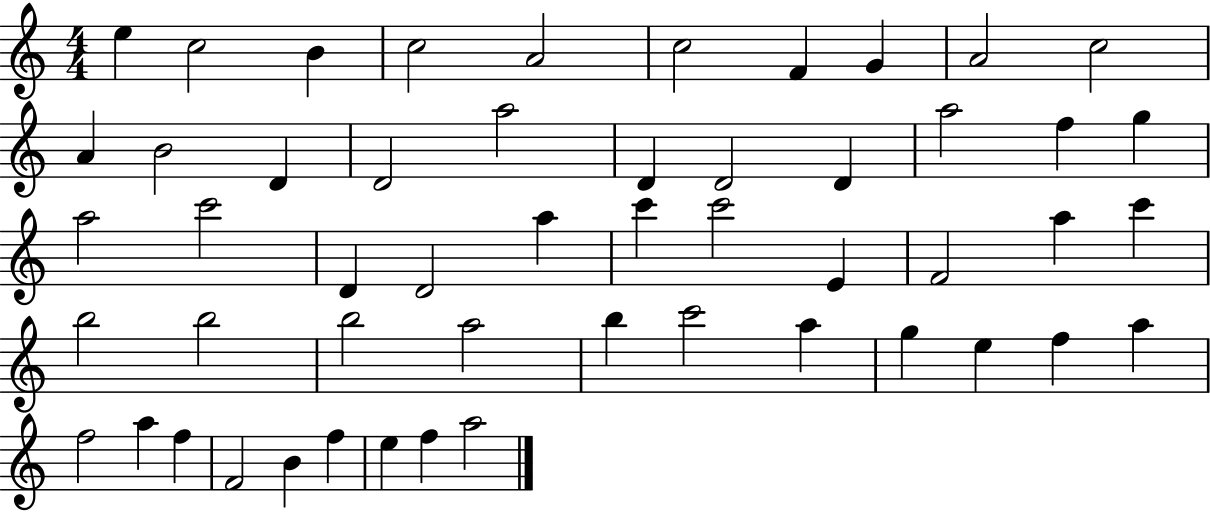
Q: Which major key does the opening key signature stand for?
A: C major